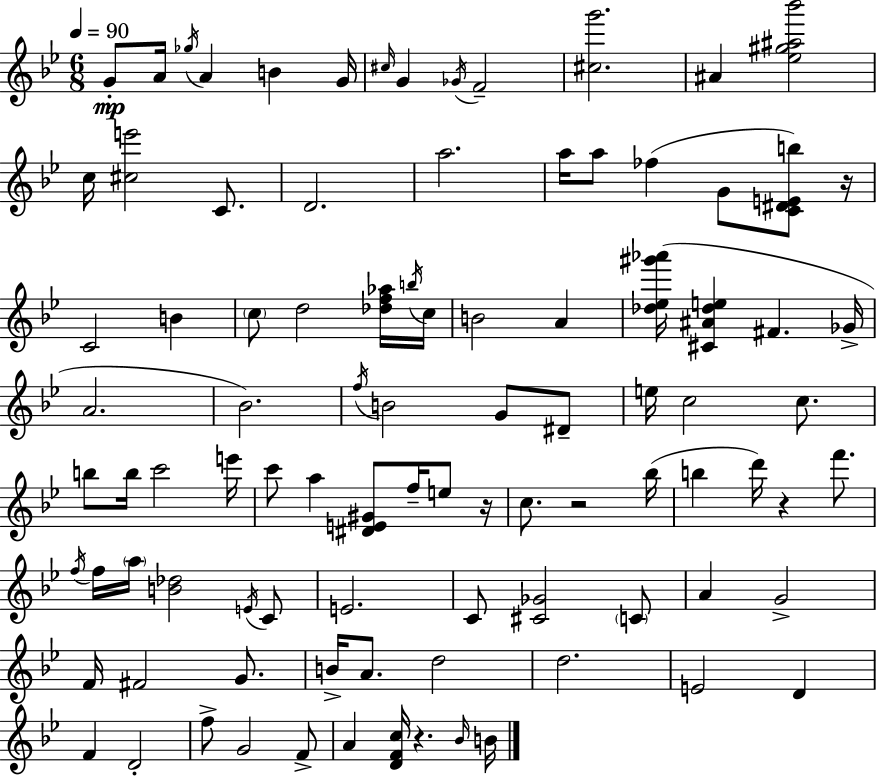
G4/e A4/s {Gb5/s} A4/q B4/q G4/s {C#5/s} G4/q {Gb4/s} F4/h [C#5,G6]/h. A#4/q [Eb5,G#5,A#5,Bb6]/h C5/s [C#5,E6]/h C4/e. D4/h. A5/h. A5/s A5/e Fb5/q G4/e [C4,D#4,E4,B5]/e R/s C4/h B4/q C5/e D5/h [Db5,F5,Ab5]/s {B5/s} C5/s B4/h A4/q [Db5,Eb5,G#6,Ab6]/s [C#4,A#4,Db5,E5]/q F#4/q. Gb4/s A4/h. Bb4/h. {F5/s} B4/h G4/e D#4/e E5/s C5/h C5/e. B5/e B5/s C6/h E6/s C6/e A5/q [D#4,E4,G#4]/e F5/s E5/e R/s C5/e. R/h Bb5/s B5/q D6/s R/q F6/e. {F5/s} F5/s A5/s [B4,Db5]/h {E4/s} C4/e E4/h. C4/e [C#4,Gb4]/h C4/e A4/q G4/h F4/s F#4/h G4/e. B4/s A4/e. D5/h D5/h. E4/h D4/q F4/q D4/h F5/e G4/h F4/e A4/q [D4,F4,C5]/s R/q. {Bb4/s} B4/s